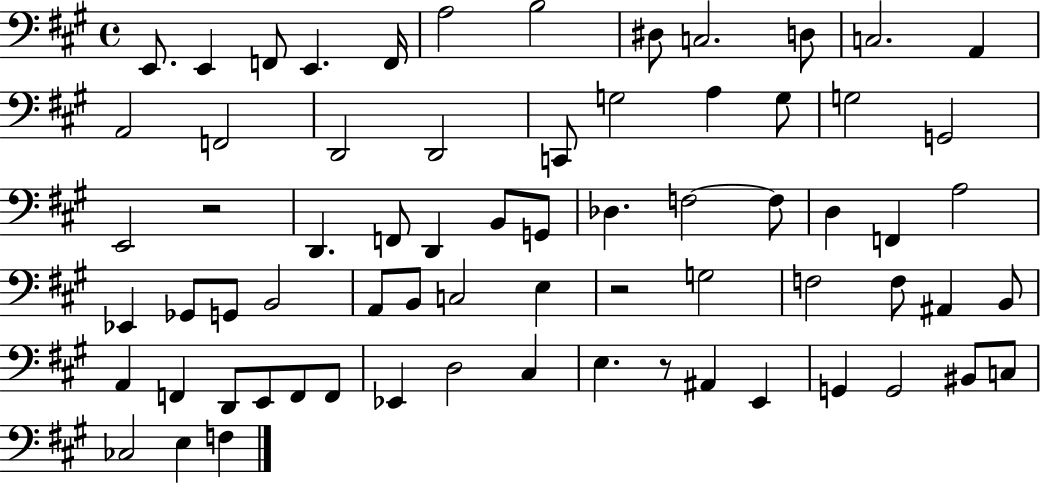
{
  \clef bass
  \time 4/4
  \defaultTimeSignature
  \key a \major
  e,8. e,4 f,8 e,4. f,16 | a2 b2 | dis8 c2. d8 | c2. a,4 | \break a,2 f,2 | d,2 d,2 | c,8 g2 a4 g8 | g2 g,2 | \break e,2 r2 | d,4. f,8 d,4 b,8 g,8 | des4. f2~ f8 | d4 f,4 a2 | \break ees,4 ges,8 g,8 b,2 | a,8 b,8 c2 e4 | r2 g2 | f2 f8 ais,4 b,8 | \break a,4 f,4 d,8 e,8 f,8 f,8 | ees,4 d2 cis4 | e4. r8 ais,4 e,4 | g,4 g,2 bis,8 c8 | \break ces2 e4 f4 | \bar "|."
}